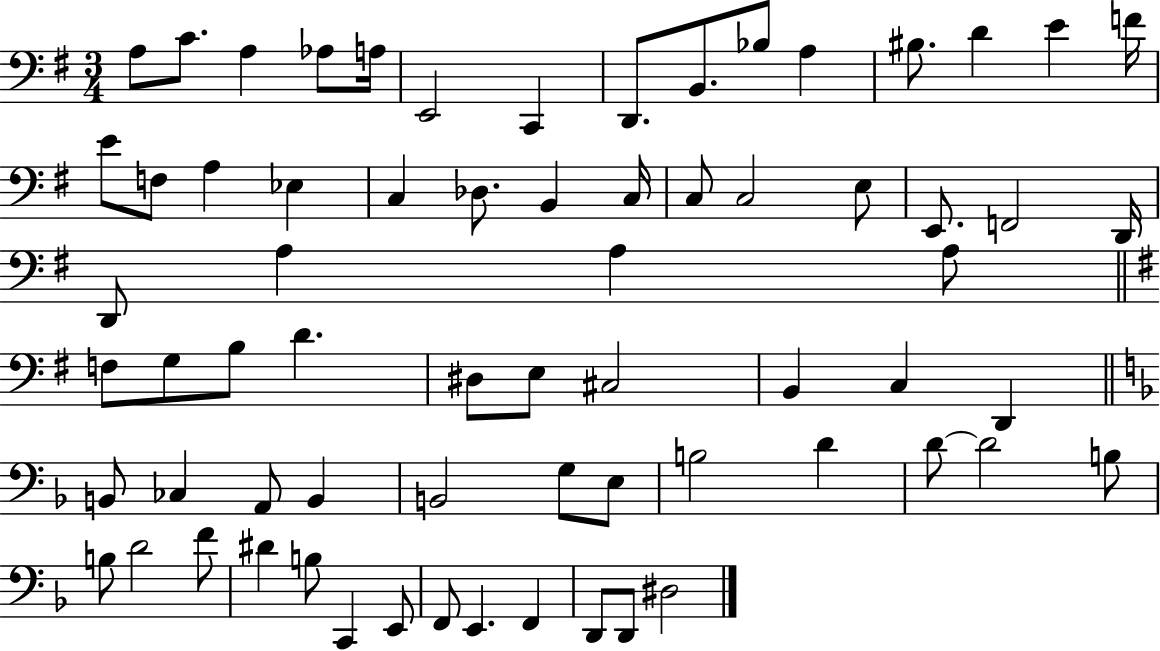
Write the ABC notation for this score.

X:1
T:
M:3/4
L:1/8
K:G clef=bass
A, C3/2 A,2 _A, =A,/2 | E,,4 C,,2 | D,,3/2 B,,3/2 _B, A,2 | ^B,3/2 D2 E2 =F/2 |
E =F, A,2 _E,2 | C,2 _D,3/2 B,,2 C,/2 | C, C,4 E, | E,,3/2 =F,,4 D,,/2 |
D,, A,2 A,2 A, ||
K:G clef=bass
=F, G, B, D3 | ^D, E, ^C,4 | B,,2 C,2 D,,2 ||
K:F clef=bass
=B,, _C,2 A,, =B,,2 | =B,,4 G, E, | =B,4 D2 | D- D4 =B, |
=B, D4 F | ^D2 =B, C,,2 E,, | F,, E,,3 F,,2 | D,, D,, ^D,4 |]